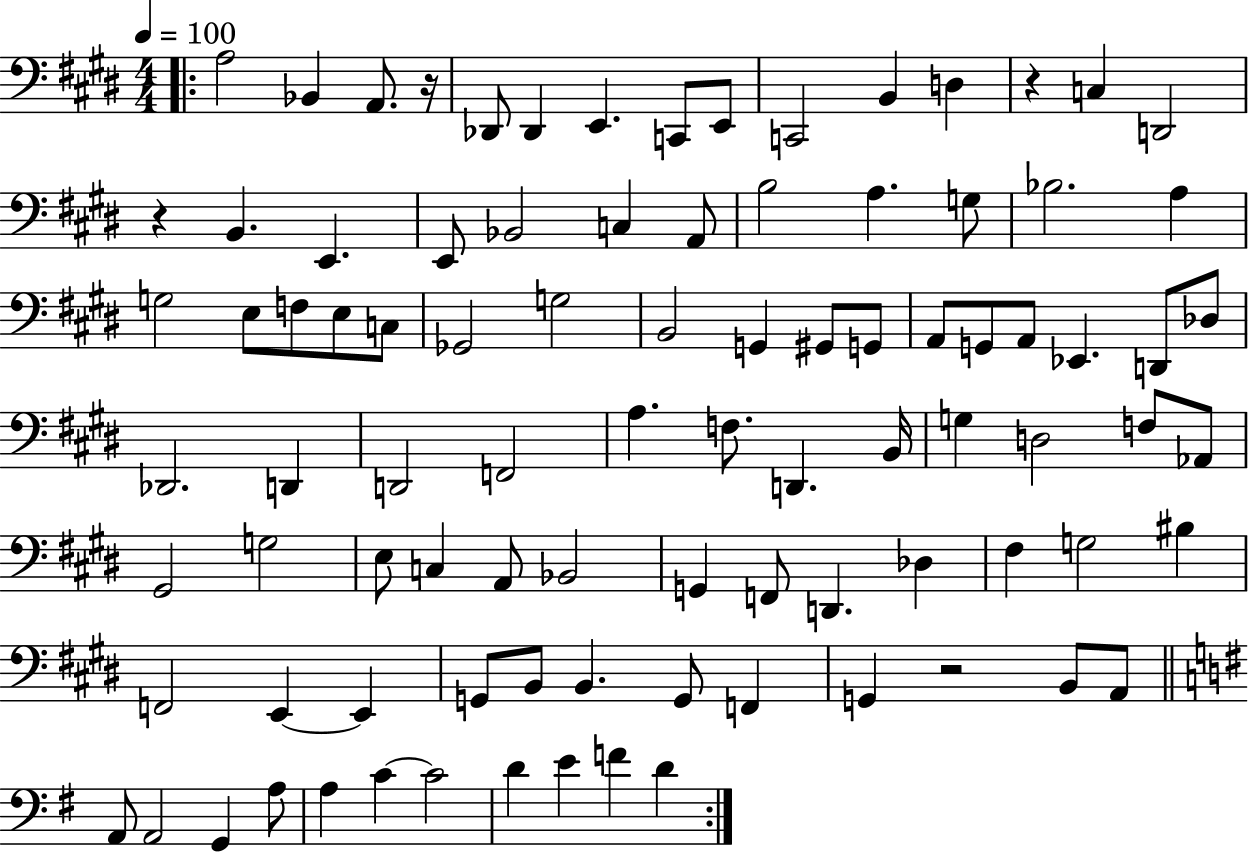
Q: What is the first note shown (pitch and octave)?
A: A3